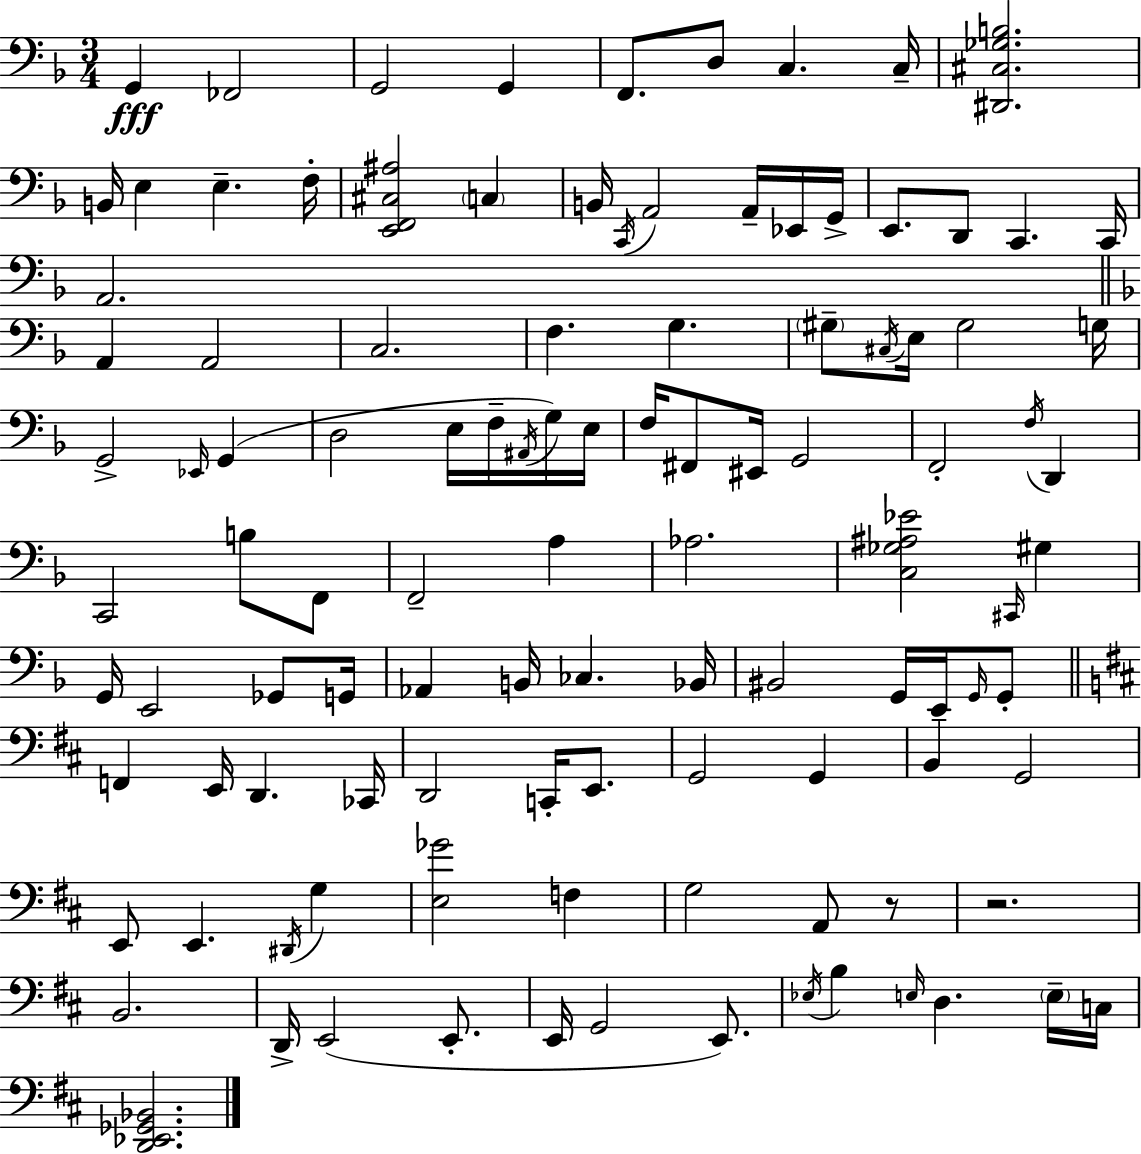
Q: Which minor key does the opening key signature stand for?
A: D minor